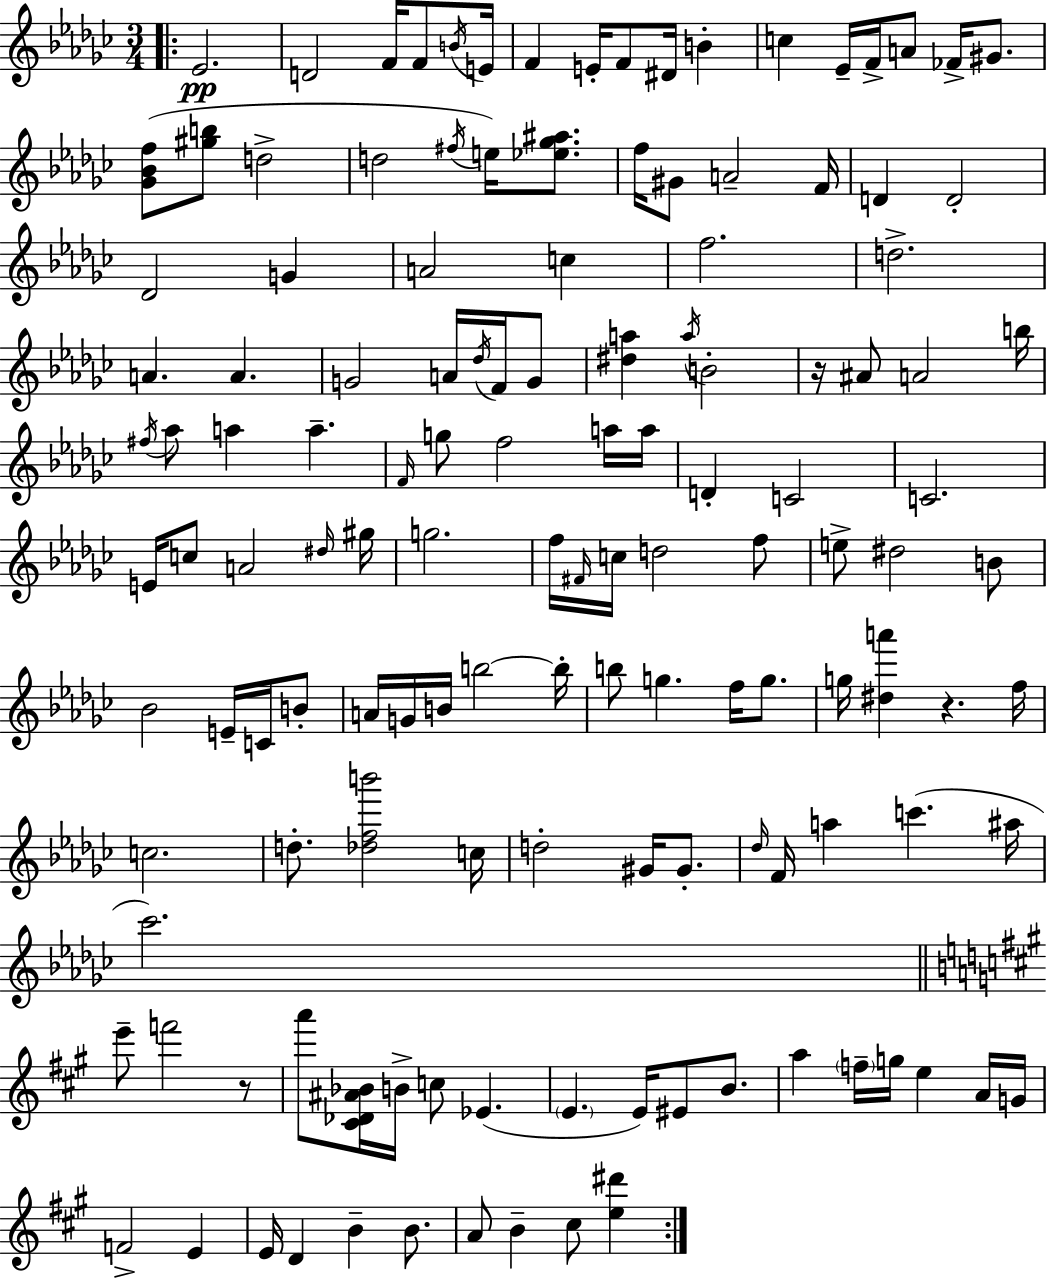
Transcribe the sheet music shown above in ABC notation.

X:1
T:
M:3/4
L:1/8
K:Ebm
|: !pp!E6 | =D4 F/2 F {/=B/2} =E/2 | F2 .=E/2 F ^D/2 .=B2 | =c2 !tenuto!E/2 !accent!F/2 =A !accent!_F/2 ^G3/2 |
([GBf] [^g=b] !accent!=d4 | =d4 {/^f/2} =e/2) [_eg^a]3/2 | f/2 ^G !tenuto!=A4 F/2 | =D2 .=D4 |
D4 =G2 | =A4 =c2 | f6 | !accent!=d6 |
=A3 =A3 | =G4 =A/2 {/d/2} F/2 =G | [^d=a]2 {/=a/2} .=B4 | z/2 ^A =A4 =b/2 |
{/^f/2} a =a2 !tenuto!=a3 | {F/2} =g f4 =a/2 =a/2 | .=D2 =C4 | =C6 |
=E/2 =c =A4 {^d/2} ^g/2 | =g6 | f/2 {^F/2} =c/2 =d4 =f | !accent!=e ^d4 =B |
B4 !tenuto!=E/2 =C/2 .=B | =A/2 =G/2 =B/2 =b4- .=b/2 | =b =g3 f/2 =g3/2 | =g/2 [^d=a']2 z3 f/2 |
=c6 | .=d3/2 [_df=b']4 =c/2 | .=d4 ^G/2 .^G3/2 | {d/2} F/2 =a2 (=c'3 ^a/2 |
c'6) ||
K:A
!tenuto!e' =f'4 z | a' [C_D^A_B]/2 !accent!=B/2 =c (_E3 | E3 E/2) ^E B3/2 | a2 !tenuto!=f/2 =g/2 e2 A/2 =G/2 |
!accent!=F4 E2 | E/2 D2 !tenuto!B2 B3/2 | A !tenuto!B2 c [e^d']2 :|